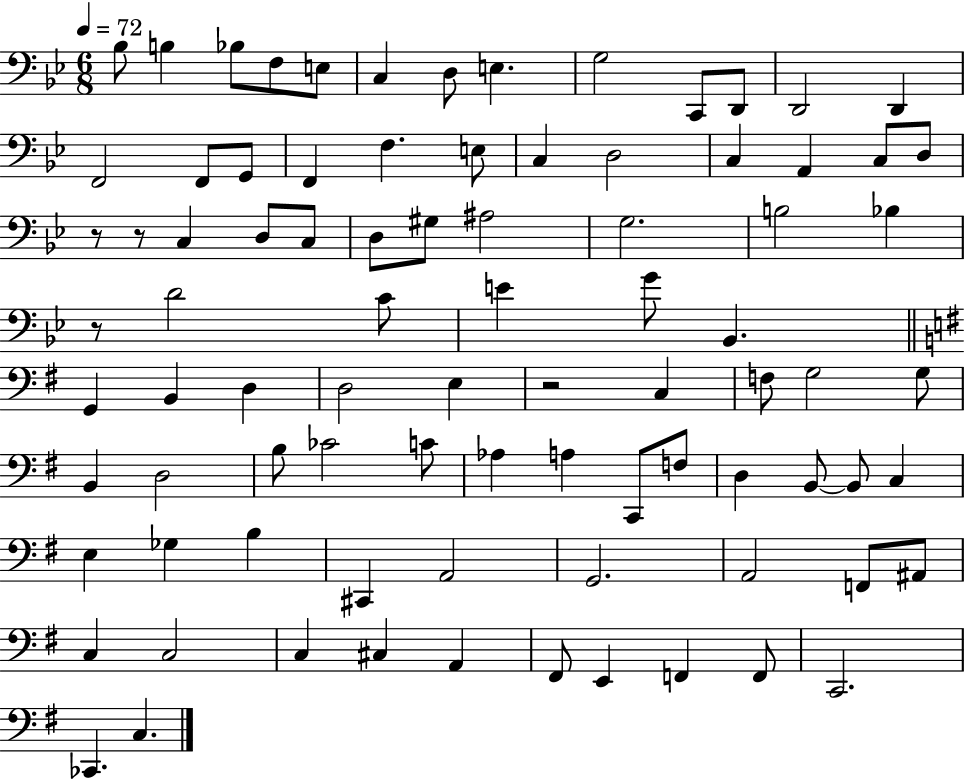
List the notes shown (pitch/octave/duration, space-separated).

Bb3/e B3/q Bb3/e F3/e E3/e C3/q D3/e E3/q. G3/h C2/e D2/e D2/h D2/q F2/h F2/e G2/e F2/q F3/q. E3/e C3/q D3/h C3/q A2/q C3/e D3/e R/e R/e C3/q D3/e C3/e D3/e G#3/e A#3/h G3/h. B3/h Bb3/q R/e D4/h C4/e E4/q G4/e Bb2/q. G2/q B2/q D3/q D3/h E3/q R/h C3/q F3/e G3/h G3/e B2/q D3/h B3/e Cb4/h C4/e Ab3/q A3/q C2/e F3/e D3/q B2/e B2/e C3/q E3/q Gb3/q B3/q C#2/q A2/h G2/h. A2/h F2/e A#2/e C3/q C3/h C3/q C#3/q A2/q F#2/e E2/q F2/q F2/e C2/h. Cb2/q. C3/q.